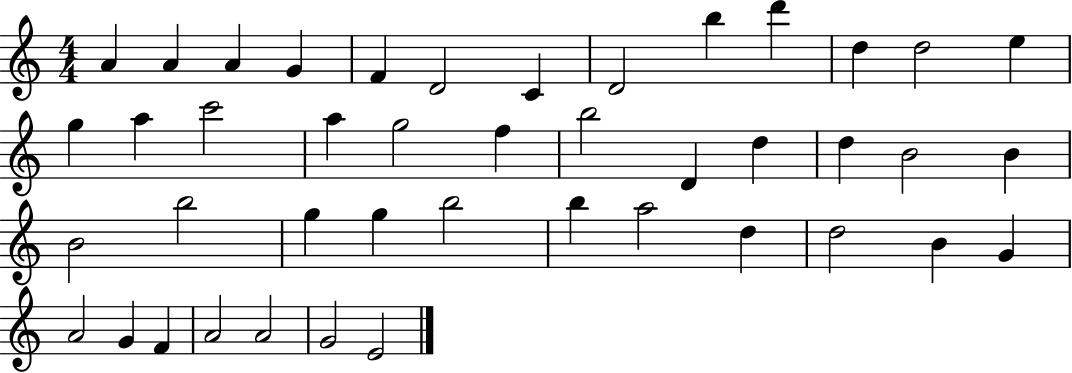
{
  \clef treble
  \numericTimeSignature
  \time 4/4
  \key c \major
  a'4 a'4 a'4 g'4 | f'4 d'2 c'4 | d'2 b''4 d'''4 | d''4 d''2 e''4 | \break g''4 a''4 c'''2 | a''4 g''2 f''4 | b''2 d'4 d''4 | d''4 b'2 b'4 | \break b'2 b''2 | g''4 g''4 b''2 | b''4 a''2 d''4 | d''2 b'4 g'4 | \break a'2 g'4 f'4 | a'2 a'2 | g'2 e'2 | \bar "|."
}